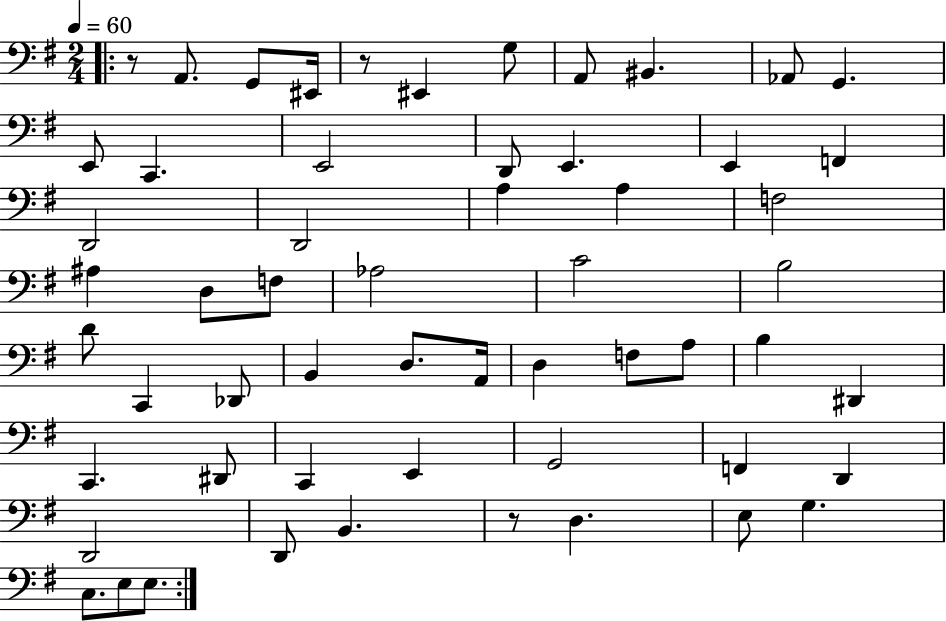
{
  \clef bass
  \numericTimeSignature
  \time 2/4
  \key g \major
  \tempo 4 = 60
  \repeat volta 2 { \bar ".|:" r8 a,8. g,8 eis,16 | r8 eis,4 g8 | a,8 bis,4. | aes,8 g,4. | \break e,8 c,4. | e,2 | d,8 e,4. | e,4 f,4 | \break d,2 | d,2 | a4 a4 | f2 | \break ais4 d8 f8 | aes2 | c'2 | b2 | \break d'8 c,4 des,8 | b,4 d8. a,16 | d4 f8 a8 | b4 dis,4 | \break c,4. dis,8 | c,4 e,4 | g,2 | f,4 d,4 | \break d,2 | d,8 b,4. | r8 d4. | e8 g4. | \break c8. e8 e8. | }
}